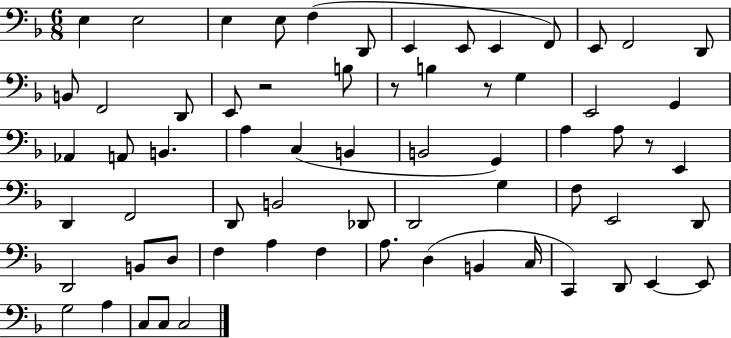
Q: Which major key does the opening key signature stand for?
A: F major